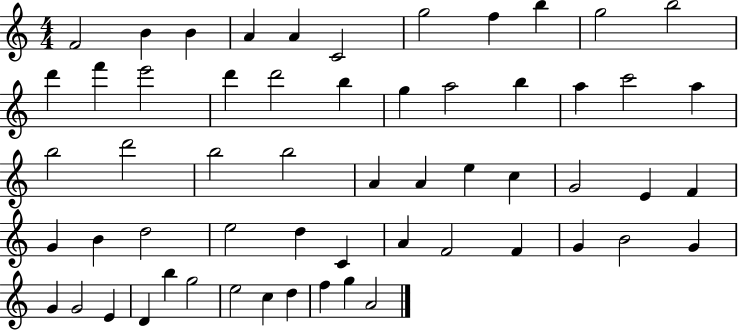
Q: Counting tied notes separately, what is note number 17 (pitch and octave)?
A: B5